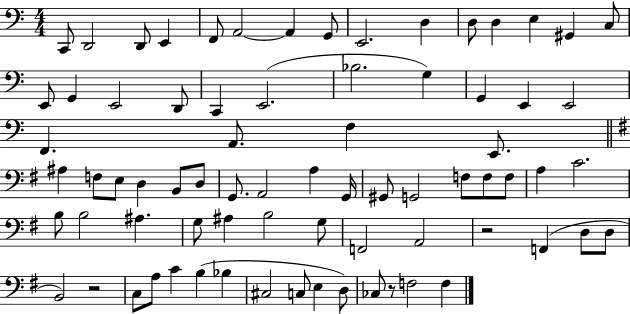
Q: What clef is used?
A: bass